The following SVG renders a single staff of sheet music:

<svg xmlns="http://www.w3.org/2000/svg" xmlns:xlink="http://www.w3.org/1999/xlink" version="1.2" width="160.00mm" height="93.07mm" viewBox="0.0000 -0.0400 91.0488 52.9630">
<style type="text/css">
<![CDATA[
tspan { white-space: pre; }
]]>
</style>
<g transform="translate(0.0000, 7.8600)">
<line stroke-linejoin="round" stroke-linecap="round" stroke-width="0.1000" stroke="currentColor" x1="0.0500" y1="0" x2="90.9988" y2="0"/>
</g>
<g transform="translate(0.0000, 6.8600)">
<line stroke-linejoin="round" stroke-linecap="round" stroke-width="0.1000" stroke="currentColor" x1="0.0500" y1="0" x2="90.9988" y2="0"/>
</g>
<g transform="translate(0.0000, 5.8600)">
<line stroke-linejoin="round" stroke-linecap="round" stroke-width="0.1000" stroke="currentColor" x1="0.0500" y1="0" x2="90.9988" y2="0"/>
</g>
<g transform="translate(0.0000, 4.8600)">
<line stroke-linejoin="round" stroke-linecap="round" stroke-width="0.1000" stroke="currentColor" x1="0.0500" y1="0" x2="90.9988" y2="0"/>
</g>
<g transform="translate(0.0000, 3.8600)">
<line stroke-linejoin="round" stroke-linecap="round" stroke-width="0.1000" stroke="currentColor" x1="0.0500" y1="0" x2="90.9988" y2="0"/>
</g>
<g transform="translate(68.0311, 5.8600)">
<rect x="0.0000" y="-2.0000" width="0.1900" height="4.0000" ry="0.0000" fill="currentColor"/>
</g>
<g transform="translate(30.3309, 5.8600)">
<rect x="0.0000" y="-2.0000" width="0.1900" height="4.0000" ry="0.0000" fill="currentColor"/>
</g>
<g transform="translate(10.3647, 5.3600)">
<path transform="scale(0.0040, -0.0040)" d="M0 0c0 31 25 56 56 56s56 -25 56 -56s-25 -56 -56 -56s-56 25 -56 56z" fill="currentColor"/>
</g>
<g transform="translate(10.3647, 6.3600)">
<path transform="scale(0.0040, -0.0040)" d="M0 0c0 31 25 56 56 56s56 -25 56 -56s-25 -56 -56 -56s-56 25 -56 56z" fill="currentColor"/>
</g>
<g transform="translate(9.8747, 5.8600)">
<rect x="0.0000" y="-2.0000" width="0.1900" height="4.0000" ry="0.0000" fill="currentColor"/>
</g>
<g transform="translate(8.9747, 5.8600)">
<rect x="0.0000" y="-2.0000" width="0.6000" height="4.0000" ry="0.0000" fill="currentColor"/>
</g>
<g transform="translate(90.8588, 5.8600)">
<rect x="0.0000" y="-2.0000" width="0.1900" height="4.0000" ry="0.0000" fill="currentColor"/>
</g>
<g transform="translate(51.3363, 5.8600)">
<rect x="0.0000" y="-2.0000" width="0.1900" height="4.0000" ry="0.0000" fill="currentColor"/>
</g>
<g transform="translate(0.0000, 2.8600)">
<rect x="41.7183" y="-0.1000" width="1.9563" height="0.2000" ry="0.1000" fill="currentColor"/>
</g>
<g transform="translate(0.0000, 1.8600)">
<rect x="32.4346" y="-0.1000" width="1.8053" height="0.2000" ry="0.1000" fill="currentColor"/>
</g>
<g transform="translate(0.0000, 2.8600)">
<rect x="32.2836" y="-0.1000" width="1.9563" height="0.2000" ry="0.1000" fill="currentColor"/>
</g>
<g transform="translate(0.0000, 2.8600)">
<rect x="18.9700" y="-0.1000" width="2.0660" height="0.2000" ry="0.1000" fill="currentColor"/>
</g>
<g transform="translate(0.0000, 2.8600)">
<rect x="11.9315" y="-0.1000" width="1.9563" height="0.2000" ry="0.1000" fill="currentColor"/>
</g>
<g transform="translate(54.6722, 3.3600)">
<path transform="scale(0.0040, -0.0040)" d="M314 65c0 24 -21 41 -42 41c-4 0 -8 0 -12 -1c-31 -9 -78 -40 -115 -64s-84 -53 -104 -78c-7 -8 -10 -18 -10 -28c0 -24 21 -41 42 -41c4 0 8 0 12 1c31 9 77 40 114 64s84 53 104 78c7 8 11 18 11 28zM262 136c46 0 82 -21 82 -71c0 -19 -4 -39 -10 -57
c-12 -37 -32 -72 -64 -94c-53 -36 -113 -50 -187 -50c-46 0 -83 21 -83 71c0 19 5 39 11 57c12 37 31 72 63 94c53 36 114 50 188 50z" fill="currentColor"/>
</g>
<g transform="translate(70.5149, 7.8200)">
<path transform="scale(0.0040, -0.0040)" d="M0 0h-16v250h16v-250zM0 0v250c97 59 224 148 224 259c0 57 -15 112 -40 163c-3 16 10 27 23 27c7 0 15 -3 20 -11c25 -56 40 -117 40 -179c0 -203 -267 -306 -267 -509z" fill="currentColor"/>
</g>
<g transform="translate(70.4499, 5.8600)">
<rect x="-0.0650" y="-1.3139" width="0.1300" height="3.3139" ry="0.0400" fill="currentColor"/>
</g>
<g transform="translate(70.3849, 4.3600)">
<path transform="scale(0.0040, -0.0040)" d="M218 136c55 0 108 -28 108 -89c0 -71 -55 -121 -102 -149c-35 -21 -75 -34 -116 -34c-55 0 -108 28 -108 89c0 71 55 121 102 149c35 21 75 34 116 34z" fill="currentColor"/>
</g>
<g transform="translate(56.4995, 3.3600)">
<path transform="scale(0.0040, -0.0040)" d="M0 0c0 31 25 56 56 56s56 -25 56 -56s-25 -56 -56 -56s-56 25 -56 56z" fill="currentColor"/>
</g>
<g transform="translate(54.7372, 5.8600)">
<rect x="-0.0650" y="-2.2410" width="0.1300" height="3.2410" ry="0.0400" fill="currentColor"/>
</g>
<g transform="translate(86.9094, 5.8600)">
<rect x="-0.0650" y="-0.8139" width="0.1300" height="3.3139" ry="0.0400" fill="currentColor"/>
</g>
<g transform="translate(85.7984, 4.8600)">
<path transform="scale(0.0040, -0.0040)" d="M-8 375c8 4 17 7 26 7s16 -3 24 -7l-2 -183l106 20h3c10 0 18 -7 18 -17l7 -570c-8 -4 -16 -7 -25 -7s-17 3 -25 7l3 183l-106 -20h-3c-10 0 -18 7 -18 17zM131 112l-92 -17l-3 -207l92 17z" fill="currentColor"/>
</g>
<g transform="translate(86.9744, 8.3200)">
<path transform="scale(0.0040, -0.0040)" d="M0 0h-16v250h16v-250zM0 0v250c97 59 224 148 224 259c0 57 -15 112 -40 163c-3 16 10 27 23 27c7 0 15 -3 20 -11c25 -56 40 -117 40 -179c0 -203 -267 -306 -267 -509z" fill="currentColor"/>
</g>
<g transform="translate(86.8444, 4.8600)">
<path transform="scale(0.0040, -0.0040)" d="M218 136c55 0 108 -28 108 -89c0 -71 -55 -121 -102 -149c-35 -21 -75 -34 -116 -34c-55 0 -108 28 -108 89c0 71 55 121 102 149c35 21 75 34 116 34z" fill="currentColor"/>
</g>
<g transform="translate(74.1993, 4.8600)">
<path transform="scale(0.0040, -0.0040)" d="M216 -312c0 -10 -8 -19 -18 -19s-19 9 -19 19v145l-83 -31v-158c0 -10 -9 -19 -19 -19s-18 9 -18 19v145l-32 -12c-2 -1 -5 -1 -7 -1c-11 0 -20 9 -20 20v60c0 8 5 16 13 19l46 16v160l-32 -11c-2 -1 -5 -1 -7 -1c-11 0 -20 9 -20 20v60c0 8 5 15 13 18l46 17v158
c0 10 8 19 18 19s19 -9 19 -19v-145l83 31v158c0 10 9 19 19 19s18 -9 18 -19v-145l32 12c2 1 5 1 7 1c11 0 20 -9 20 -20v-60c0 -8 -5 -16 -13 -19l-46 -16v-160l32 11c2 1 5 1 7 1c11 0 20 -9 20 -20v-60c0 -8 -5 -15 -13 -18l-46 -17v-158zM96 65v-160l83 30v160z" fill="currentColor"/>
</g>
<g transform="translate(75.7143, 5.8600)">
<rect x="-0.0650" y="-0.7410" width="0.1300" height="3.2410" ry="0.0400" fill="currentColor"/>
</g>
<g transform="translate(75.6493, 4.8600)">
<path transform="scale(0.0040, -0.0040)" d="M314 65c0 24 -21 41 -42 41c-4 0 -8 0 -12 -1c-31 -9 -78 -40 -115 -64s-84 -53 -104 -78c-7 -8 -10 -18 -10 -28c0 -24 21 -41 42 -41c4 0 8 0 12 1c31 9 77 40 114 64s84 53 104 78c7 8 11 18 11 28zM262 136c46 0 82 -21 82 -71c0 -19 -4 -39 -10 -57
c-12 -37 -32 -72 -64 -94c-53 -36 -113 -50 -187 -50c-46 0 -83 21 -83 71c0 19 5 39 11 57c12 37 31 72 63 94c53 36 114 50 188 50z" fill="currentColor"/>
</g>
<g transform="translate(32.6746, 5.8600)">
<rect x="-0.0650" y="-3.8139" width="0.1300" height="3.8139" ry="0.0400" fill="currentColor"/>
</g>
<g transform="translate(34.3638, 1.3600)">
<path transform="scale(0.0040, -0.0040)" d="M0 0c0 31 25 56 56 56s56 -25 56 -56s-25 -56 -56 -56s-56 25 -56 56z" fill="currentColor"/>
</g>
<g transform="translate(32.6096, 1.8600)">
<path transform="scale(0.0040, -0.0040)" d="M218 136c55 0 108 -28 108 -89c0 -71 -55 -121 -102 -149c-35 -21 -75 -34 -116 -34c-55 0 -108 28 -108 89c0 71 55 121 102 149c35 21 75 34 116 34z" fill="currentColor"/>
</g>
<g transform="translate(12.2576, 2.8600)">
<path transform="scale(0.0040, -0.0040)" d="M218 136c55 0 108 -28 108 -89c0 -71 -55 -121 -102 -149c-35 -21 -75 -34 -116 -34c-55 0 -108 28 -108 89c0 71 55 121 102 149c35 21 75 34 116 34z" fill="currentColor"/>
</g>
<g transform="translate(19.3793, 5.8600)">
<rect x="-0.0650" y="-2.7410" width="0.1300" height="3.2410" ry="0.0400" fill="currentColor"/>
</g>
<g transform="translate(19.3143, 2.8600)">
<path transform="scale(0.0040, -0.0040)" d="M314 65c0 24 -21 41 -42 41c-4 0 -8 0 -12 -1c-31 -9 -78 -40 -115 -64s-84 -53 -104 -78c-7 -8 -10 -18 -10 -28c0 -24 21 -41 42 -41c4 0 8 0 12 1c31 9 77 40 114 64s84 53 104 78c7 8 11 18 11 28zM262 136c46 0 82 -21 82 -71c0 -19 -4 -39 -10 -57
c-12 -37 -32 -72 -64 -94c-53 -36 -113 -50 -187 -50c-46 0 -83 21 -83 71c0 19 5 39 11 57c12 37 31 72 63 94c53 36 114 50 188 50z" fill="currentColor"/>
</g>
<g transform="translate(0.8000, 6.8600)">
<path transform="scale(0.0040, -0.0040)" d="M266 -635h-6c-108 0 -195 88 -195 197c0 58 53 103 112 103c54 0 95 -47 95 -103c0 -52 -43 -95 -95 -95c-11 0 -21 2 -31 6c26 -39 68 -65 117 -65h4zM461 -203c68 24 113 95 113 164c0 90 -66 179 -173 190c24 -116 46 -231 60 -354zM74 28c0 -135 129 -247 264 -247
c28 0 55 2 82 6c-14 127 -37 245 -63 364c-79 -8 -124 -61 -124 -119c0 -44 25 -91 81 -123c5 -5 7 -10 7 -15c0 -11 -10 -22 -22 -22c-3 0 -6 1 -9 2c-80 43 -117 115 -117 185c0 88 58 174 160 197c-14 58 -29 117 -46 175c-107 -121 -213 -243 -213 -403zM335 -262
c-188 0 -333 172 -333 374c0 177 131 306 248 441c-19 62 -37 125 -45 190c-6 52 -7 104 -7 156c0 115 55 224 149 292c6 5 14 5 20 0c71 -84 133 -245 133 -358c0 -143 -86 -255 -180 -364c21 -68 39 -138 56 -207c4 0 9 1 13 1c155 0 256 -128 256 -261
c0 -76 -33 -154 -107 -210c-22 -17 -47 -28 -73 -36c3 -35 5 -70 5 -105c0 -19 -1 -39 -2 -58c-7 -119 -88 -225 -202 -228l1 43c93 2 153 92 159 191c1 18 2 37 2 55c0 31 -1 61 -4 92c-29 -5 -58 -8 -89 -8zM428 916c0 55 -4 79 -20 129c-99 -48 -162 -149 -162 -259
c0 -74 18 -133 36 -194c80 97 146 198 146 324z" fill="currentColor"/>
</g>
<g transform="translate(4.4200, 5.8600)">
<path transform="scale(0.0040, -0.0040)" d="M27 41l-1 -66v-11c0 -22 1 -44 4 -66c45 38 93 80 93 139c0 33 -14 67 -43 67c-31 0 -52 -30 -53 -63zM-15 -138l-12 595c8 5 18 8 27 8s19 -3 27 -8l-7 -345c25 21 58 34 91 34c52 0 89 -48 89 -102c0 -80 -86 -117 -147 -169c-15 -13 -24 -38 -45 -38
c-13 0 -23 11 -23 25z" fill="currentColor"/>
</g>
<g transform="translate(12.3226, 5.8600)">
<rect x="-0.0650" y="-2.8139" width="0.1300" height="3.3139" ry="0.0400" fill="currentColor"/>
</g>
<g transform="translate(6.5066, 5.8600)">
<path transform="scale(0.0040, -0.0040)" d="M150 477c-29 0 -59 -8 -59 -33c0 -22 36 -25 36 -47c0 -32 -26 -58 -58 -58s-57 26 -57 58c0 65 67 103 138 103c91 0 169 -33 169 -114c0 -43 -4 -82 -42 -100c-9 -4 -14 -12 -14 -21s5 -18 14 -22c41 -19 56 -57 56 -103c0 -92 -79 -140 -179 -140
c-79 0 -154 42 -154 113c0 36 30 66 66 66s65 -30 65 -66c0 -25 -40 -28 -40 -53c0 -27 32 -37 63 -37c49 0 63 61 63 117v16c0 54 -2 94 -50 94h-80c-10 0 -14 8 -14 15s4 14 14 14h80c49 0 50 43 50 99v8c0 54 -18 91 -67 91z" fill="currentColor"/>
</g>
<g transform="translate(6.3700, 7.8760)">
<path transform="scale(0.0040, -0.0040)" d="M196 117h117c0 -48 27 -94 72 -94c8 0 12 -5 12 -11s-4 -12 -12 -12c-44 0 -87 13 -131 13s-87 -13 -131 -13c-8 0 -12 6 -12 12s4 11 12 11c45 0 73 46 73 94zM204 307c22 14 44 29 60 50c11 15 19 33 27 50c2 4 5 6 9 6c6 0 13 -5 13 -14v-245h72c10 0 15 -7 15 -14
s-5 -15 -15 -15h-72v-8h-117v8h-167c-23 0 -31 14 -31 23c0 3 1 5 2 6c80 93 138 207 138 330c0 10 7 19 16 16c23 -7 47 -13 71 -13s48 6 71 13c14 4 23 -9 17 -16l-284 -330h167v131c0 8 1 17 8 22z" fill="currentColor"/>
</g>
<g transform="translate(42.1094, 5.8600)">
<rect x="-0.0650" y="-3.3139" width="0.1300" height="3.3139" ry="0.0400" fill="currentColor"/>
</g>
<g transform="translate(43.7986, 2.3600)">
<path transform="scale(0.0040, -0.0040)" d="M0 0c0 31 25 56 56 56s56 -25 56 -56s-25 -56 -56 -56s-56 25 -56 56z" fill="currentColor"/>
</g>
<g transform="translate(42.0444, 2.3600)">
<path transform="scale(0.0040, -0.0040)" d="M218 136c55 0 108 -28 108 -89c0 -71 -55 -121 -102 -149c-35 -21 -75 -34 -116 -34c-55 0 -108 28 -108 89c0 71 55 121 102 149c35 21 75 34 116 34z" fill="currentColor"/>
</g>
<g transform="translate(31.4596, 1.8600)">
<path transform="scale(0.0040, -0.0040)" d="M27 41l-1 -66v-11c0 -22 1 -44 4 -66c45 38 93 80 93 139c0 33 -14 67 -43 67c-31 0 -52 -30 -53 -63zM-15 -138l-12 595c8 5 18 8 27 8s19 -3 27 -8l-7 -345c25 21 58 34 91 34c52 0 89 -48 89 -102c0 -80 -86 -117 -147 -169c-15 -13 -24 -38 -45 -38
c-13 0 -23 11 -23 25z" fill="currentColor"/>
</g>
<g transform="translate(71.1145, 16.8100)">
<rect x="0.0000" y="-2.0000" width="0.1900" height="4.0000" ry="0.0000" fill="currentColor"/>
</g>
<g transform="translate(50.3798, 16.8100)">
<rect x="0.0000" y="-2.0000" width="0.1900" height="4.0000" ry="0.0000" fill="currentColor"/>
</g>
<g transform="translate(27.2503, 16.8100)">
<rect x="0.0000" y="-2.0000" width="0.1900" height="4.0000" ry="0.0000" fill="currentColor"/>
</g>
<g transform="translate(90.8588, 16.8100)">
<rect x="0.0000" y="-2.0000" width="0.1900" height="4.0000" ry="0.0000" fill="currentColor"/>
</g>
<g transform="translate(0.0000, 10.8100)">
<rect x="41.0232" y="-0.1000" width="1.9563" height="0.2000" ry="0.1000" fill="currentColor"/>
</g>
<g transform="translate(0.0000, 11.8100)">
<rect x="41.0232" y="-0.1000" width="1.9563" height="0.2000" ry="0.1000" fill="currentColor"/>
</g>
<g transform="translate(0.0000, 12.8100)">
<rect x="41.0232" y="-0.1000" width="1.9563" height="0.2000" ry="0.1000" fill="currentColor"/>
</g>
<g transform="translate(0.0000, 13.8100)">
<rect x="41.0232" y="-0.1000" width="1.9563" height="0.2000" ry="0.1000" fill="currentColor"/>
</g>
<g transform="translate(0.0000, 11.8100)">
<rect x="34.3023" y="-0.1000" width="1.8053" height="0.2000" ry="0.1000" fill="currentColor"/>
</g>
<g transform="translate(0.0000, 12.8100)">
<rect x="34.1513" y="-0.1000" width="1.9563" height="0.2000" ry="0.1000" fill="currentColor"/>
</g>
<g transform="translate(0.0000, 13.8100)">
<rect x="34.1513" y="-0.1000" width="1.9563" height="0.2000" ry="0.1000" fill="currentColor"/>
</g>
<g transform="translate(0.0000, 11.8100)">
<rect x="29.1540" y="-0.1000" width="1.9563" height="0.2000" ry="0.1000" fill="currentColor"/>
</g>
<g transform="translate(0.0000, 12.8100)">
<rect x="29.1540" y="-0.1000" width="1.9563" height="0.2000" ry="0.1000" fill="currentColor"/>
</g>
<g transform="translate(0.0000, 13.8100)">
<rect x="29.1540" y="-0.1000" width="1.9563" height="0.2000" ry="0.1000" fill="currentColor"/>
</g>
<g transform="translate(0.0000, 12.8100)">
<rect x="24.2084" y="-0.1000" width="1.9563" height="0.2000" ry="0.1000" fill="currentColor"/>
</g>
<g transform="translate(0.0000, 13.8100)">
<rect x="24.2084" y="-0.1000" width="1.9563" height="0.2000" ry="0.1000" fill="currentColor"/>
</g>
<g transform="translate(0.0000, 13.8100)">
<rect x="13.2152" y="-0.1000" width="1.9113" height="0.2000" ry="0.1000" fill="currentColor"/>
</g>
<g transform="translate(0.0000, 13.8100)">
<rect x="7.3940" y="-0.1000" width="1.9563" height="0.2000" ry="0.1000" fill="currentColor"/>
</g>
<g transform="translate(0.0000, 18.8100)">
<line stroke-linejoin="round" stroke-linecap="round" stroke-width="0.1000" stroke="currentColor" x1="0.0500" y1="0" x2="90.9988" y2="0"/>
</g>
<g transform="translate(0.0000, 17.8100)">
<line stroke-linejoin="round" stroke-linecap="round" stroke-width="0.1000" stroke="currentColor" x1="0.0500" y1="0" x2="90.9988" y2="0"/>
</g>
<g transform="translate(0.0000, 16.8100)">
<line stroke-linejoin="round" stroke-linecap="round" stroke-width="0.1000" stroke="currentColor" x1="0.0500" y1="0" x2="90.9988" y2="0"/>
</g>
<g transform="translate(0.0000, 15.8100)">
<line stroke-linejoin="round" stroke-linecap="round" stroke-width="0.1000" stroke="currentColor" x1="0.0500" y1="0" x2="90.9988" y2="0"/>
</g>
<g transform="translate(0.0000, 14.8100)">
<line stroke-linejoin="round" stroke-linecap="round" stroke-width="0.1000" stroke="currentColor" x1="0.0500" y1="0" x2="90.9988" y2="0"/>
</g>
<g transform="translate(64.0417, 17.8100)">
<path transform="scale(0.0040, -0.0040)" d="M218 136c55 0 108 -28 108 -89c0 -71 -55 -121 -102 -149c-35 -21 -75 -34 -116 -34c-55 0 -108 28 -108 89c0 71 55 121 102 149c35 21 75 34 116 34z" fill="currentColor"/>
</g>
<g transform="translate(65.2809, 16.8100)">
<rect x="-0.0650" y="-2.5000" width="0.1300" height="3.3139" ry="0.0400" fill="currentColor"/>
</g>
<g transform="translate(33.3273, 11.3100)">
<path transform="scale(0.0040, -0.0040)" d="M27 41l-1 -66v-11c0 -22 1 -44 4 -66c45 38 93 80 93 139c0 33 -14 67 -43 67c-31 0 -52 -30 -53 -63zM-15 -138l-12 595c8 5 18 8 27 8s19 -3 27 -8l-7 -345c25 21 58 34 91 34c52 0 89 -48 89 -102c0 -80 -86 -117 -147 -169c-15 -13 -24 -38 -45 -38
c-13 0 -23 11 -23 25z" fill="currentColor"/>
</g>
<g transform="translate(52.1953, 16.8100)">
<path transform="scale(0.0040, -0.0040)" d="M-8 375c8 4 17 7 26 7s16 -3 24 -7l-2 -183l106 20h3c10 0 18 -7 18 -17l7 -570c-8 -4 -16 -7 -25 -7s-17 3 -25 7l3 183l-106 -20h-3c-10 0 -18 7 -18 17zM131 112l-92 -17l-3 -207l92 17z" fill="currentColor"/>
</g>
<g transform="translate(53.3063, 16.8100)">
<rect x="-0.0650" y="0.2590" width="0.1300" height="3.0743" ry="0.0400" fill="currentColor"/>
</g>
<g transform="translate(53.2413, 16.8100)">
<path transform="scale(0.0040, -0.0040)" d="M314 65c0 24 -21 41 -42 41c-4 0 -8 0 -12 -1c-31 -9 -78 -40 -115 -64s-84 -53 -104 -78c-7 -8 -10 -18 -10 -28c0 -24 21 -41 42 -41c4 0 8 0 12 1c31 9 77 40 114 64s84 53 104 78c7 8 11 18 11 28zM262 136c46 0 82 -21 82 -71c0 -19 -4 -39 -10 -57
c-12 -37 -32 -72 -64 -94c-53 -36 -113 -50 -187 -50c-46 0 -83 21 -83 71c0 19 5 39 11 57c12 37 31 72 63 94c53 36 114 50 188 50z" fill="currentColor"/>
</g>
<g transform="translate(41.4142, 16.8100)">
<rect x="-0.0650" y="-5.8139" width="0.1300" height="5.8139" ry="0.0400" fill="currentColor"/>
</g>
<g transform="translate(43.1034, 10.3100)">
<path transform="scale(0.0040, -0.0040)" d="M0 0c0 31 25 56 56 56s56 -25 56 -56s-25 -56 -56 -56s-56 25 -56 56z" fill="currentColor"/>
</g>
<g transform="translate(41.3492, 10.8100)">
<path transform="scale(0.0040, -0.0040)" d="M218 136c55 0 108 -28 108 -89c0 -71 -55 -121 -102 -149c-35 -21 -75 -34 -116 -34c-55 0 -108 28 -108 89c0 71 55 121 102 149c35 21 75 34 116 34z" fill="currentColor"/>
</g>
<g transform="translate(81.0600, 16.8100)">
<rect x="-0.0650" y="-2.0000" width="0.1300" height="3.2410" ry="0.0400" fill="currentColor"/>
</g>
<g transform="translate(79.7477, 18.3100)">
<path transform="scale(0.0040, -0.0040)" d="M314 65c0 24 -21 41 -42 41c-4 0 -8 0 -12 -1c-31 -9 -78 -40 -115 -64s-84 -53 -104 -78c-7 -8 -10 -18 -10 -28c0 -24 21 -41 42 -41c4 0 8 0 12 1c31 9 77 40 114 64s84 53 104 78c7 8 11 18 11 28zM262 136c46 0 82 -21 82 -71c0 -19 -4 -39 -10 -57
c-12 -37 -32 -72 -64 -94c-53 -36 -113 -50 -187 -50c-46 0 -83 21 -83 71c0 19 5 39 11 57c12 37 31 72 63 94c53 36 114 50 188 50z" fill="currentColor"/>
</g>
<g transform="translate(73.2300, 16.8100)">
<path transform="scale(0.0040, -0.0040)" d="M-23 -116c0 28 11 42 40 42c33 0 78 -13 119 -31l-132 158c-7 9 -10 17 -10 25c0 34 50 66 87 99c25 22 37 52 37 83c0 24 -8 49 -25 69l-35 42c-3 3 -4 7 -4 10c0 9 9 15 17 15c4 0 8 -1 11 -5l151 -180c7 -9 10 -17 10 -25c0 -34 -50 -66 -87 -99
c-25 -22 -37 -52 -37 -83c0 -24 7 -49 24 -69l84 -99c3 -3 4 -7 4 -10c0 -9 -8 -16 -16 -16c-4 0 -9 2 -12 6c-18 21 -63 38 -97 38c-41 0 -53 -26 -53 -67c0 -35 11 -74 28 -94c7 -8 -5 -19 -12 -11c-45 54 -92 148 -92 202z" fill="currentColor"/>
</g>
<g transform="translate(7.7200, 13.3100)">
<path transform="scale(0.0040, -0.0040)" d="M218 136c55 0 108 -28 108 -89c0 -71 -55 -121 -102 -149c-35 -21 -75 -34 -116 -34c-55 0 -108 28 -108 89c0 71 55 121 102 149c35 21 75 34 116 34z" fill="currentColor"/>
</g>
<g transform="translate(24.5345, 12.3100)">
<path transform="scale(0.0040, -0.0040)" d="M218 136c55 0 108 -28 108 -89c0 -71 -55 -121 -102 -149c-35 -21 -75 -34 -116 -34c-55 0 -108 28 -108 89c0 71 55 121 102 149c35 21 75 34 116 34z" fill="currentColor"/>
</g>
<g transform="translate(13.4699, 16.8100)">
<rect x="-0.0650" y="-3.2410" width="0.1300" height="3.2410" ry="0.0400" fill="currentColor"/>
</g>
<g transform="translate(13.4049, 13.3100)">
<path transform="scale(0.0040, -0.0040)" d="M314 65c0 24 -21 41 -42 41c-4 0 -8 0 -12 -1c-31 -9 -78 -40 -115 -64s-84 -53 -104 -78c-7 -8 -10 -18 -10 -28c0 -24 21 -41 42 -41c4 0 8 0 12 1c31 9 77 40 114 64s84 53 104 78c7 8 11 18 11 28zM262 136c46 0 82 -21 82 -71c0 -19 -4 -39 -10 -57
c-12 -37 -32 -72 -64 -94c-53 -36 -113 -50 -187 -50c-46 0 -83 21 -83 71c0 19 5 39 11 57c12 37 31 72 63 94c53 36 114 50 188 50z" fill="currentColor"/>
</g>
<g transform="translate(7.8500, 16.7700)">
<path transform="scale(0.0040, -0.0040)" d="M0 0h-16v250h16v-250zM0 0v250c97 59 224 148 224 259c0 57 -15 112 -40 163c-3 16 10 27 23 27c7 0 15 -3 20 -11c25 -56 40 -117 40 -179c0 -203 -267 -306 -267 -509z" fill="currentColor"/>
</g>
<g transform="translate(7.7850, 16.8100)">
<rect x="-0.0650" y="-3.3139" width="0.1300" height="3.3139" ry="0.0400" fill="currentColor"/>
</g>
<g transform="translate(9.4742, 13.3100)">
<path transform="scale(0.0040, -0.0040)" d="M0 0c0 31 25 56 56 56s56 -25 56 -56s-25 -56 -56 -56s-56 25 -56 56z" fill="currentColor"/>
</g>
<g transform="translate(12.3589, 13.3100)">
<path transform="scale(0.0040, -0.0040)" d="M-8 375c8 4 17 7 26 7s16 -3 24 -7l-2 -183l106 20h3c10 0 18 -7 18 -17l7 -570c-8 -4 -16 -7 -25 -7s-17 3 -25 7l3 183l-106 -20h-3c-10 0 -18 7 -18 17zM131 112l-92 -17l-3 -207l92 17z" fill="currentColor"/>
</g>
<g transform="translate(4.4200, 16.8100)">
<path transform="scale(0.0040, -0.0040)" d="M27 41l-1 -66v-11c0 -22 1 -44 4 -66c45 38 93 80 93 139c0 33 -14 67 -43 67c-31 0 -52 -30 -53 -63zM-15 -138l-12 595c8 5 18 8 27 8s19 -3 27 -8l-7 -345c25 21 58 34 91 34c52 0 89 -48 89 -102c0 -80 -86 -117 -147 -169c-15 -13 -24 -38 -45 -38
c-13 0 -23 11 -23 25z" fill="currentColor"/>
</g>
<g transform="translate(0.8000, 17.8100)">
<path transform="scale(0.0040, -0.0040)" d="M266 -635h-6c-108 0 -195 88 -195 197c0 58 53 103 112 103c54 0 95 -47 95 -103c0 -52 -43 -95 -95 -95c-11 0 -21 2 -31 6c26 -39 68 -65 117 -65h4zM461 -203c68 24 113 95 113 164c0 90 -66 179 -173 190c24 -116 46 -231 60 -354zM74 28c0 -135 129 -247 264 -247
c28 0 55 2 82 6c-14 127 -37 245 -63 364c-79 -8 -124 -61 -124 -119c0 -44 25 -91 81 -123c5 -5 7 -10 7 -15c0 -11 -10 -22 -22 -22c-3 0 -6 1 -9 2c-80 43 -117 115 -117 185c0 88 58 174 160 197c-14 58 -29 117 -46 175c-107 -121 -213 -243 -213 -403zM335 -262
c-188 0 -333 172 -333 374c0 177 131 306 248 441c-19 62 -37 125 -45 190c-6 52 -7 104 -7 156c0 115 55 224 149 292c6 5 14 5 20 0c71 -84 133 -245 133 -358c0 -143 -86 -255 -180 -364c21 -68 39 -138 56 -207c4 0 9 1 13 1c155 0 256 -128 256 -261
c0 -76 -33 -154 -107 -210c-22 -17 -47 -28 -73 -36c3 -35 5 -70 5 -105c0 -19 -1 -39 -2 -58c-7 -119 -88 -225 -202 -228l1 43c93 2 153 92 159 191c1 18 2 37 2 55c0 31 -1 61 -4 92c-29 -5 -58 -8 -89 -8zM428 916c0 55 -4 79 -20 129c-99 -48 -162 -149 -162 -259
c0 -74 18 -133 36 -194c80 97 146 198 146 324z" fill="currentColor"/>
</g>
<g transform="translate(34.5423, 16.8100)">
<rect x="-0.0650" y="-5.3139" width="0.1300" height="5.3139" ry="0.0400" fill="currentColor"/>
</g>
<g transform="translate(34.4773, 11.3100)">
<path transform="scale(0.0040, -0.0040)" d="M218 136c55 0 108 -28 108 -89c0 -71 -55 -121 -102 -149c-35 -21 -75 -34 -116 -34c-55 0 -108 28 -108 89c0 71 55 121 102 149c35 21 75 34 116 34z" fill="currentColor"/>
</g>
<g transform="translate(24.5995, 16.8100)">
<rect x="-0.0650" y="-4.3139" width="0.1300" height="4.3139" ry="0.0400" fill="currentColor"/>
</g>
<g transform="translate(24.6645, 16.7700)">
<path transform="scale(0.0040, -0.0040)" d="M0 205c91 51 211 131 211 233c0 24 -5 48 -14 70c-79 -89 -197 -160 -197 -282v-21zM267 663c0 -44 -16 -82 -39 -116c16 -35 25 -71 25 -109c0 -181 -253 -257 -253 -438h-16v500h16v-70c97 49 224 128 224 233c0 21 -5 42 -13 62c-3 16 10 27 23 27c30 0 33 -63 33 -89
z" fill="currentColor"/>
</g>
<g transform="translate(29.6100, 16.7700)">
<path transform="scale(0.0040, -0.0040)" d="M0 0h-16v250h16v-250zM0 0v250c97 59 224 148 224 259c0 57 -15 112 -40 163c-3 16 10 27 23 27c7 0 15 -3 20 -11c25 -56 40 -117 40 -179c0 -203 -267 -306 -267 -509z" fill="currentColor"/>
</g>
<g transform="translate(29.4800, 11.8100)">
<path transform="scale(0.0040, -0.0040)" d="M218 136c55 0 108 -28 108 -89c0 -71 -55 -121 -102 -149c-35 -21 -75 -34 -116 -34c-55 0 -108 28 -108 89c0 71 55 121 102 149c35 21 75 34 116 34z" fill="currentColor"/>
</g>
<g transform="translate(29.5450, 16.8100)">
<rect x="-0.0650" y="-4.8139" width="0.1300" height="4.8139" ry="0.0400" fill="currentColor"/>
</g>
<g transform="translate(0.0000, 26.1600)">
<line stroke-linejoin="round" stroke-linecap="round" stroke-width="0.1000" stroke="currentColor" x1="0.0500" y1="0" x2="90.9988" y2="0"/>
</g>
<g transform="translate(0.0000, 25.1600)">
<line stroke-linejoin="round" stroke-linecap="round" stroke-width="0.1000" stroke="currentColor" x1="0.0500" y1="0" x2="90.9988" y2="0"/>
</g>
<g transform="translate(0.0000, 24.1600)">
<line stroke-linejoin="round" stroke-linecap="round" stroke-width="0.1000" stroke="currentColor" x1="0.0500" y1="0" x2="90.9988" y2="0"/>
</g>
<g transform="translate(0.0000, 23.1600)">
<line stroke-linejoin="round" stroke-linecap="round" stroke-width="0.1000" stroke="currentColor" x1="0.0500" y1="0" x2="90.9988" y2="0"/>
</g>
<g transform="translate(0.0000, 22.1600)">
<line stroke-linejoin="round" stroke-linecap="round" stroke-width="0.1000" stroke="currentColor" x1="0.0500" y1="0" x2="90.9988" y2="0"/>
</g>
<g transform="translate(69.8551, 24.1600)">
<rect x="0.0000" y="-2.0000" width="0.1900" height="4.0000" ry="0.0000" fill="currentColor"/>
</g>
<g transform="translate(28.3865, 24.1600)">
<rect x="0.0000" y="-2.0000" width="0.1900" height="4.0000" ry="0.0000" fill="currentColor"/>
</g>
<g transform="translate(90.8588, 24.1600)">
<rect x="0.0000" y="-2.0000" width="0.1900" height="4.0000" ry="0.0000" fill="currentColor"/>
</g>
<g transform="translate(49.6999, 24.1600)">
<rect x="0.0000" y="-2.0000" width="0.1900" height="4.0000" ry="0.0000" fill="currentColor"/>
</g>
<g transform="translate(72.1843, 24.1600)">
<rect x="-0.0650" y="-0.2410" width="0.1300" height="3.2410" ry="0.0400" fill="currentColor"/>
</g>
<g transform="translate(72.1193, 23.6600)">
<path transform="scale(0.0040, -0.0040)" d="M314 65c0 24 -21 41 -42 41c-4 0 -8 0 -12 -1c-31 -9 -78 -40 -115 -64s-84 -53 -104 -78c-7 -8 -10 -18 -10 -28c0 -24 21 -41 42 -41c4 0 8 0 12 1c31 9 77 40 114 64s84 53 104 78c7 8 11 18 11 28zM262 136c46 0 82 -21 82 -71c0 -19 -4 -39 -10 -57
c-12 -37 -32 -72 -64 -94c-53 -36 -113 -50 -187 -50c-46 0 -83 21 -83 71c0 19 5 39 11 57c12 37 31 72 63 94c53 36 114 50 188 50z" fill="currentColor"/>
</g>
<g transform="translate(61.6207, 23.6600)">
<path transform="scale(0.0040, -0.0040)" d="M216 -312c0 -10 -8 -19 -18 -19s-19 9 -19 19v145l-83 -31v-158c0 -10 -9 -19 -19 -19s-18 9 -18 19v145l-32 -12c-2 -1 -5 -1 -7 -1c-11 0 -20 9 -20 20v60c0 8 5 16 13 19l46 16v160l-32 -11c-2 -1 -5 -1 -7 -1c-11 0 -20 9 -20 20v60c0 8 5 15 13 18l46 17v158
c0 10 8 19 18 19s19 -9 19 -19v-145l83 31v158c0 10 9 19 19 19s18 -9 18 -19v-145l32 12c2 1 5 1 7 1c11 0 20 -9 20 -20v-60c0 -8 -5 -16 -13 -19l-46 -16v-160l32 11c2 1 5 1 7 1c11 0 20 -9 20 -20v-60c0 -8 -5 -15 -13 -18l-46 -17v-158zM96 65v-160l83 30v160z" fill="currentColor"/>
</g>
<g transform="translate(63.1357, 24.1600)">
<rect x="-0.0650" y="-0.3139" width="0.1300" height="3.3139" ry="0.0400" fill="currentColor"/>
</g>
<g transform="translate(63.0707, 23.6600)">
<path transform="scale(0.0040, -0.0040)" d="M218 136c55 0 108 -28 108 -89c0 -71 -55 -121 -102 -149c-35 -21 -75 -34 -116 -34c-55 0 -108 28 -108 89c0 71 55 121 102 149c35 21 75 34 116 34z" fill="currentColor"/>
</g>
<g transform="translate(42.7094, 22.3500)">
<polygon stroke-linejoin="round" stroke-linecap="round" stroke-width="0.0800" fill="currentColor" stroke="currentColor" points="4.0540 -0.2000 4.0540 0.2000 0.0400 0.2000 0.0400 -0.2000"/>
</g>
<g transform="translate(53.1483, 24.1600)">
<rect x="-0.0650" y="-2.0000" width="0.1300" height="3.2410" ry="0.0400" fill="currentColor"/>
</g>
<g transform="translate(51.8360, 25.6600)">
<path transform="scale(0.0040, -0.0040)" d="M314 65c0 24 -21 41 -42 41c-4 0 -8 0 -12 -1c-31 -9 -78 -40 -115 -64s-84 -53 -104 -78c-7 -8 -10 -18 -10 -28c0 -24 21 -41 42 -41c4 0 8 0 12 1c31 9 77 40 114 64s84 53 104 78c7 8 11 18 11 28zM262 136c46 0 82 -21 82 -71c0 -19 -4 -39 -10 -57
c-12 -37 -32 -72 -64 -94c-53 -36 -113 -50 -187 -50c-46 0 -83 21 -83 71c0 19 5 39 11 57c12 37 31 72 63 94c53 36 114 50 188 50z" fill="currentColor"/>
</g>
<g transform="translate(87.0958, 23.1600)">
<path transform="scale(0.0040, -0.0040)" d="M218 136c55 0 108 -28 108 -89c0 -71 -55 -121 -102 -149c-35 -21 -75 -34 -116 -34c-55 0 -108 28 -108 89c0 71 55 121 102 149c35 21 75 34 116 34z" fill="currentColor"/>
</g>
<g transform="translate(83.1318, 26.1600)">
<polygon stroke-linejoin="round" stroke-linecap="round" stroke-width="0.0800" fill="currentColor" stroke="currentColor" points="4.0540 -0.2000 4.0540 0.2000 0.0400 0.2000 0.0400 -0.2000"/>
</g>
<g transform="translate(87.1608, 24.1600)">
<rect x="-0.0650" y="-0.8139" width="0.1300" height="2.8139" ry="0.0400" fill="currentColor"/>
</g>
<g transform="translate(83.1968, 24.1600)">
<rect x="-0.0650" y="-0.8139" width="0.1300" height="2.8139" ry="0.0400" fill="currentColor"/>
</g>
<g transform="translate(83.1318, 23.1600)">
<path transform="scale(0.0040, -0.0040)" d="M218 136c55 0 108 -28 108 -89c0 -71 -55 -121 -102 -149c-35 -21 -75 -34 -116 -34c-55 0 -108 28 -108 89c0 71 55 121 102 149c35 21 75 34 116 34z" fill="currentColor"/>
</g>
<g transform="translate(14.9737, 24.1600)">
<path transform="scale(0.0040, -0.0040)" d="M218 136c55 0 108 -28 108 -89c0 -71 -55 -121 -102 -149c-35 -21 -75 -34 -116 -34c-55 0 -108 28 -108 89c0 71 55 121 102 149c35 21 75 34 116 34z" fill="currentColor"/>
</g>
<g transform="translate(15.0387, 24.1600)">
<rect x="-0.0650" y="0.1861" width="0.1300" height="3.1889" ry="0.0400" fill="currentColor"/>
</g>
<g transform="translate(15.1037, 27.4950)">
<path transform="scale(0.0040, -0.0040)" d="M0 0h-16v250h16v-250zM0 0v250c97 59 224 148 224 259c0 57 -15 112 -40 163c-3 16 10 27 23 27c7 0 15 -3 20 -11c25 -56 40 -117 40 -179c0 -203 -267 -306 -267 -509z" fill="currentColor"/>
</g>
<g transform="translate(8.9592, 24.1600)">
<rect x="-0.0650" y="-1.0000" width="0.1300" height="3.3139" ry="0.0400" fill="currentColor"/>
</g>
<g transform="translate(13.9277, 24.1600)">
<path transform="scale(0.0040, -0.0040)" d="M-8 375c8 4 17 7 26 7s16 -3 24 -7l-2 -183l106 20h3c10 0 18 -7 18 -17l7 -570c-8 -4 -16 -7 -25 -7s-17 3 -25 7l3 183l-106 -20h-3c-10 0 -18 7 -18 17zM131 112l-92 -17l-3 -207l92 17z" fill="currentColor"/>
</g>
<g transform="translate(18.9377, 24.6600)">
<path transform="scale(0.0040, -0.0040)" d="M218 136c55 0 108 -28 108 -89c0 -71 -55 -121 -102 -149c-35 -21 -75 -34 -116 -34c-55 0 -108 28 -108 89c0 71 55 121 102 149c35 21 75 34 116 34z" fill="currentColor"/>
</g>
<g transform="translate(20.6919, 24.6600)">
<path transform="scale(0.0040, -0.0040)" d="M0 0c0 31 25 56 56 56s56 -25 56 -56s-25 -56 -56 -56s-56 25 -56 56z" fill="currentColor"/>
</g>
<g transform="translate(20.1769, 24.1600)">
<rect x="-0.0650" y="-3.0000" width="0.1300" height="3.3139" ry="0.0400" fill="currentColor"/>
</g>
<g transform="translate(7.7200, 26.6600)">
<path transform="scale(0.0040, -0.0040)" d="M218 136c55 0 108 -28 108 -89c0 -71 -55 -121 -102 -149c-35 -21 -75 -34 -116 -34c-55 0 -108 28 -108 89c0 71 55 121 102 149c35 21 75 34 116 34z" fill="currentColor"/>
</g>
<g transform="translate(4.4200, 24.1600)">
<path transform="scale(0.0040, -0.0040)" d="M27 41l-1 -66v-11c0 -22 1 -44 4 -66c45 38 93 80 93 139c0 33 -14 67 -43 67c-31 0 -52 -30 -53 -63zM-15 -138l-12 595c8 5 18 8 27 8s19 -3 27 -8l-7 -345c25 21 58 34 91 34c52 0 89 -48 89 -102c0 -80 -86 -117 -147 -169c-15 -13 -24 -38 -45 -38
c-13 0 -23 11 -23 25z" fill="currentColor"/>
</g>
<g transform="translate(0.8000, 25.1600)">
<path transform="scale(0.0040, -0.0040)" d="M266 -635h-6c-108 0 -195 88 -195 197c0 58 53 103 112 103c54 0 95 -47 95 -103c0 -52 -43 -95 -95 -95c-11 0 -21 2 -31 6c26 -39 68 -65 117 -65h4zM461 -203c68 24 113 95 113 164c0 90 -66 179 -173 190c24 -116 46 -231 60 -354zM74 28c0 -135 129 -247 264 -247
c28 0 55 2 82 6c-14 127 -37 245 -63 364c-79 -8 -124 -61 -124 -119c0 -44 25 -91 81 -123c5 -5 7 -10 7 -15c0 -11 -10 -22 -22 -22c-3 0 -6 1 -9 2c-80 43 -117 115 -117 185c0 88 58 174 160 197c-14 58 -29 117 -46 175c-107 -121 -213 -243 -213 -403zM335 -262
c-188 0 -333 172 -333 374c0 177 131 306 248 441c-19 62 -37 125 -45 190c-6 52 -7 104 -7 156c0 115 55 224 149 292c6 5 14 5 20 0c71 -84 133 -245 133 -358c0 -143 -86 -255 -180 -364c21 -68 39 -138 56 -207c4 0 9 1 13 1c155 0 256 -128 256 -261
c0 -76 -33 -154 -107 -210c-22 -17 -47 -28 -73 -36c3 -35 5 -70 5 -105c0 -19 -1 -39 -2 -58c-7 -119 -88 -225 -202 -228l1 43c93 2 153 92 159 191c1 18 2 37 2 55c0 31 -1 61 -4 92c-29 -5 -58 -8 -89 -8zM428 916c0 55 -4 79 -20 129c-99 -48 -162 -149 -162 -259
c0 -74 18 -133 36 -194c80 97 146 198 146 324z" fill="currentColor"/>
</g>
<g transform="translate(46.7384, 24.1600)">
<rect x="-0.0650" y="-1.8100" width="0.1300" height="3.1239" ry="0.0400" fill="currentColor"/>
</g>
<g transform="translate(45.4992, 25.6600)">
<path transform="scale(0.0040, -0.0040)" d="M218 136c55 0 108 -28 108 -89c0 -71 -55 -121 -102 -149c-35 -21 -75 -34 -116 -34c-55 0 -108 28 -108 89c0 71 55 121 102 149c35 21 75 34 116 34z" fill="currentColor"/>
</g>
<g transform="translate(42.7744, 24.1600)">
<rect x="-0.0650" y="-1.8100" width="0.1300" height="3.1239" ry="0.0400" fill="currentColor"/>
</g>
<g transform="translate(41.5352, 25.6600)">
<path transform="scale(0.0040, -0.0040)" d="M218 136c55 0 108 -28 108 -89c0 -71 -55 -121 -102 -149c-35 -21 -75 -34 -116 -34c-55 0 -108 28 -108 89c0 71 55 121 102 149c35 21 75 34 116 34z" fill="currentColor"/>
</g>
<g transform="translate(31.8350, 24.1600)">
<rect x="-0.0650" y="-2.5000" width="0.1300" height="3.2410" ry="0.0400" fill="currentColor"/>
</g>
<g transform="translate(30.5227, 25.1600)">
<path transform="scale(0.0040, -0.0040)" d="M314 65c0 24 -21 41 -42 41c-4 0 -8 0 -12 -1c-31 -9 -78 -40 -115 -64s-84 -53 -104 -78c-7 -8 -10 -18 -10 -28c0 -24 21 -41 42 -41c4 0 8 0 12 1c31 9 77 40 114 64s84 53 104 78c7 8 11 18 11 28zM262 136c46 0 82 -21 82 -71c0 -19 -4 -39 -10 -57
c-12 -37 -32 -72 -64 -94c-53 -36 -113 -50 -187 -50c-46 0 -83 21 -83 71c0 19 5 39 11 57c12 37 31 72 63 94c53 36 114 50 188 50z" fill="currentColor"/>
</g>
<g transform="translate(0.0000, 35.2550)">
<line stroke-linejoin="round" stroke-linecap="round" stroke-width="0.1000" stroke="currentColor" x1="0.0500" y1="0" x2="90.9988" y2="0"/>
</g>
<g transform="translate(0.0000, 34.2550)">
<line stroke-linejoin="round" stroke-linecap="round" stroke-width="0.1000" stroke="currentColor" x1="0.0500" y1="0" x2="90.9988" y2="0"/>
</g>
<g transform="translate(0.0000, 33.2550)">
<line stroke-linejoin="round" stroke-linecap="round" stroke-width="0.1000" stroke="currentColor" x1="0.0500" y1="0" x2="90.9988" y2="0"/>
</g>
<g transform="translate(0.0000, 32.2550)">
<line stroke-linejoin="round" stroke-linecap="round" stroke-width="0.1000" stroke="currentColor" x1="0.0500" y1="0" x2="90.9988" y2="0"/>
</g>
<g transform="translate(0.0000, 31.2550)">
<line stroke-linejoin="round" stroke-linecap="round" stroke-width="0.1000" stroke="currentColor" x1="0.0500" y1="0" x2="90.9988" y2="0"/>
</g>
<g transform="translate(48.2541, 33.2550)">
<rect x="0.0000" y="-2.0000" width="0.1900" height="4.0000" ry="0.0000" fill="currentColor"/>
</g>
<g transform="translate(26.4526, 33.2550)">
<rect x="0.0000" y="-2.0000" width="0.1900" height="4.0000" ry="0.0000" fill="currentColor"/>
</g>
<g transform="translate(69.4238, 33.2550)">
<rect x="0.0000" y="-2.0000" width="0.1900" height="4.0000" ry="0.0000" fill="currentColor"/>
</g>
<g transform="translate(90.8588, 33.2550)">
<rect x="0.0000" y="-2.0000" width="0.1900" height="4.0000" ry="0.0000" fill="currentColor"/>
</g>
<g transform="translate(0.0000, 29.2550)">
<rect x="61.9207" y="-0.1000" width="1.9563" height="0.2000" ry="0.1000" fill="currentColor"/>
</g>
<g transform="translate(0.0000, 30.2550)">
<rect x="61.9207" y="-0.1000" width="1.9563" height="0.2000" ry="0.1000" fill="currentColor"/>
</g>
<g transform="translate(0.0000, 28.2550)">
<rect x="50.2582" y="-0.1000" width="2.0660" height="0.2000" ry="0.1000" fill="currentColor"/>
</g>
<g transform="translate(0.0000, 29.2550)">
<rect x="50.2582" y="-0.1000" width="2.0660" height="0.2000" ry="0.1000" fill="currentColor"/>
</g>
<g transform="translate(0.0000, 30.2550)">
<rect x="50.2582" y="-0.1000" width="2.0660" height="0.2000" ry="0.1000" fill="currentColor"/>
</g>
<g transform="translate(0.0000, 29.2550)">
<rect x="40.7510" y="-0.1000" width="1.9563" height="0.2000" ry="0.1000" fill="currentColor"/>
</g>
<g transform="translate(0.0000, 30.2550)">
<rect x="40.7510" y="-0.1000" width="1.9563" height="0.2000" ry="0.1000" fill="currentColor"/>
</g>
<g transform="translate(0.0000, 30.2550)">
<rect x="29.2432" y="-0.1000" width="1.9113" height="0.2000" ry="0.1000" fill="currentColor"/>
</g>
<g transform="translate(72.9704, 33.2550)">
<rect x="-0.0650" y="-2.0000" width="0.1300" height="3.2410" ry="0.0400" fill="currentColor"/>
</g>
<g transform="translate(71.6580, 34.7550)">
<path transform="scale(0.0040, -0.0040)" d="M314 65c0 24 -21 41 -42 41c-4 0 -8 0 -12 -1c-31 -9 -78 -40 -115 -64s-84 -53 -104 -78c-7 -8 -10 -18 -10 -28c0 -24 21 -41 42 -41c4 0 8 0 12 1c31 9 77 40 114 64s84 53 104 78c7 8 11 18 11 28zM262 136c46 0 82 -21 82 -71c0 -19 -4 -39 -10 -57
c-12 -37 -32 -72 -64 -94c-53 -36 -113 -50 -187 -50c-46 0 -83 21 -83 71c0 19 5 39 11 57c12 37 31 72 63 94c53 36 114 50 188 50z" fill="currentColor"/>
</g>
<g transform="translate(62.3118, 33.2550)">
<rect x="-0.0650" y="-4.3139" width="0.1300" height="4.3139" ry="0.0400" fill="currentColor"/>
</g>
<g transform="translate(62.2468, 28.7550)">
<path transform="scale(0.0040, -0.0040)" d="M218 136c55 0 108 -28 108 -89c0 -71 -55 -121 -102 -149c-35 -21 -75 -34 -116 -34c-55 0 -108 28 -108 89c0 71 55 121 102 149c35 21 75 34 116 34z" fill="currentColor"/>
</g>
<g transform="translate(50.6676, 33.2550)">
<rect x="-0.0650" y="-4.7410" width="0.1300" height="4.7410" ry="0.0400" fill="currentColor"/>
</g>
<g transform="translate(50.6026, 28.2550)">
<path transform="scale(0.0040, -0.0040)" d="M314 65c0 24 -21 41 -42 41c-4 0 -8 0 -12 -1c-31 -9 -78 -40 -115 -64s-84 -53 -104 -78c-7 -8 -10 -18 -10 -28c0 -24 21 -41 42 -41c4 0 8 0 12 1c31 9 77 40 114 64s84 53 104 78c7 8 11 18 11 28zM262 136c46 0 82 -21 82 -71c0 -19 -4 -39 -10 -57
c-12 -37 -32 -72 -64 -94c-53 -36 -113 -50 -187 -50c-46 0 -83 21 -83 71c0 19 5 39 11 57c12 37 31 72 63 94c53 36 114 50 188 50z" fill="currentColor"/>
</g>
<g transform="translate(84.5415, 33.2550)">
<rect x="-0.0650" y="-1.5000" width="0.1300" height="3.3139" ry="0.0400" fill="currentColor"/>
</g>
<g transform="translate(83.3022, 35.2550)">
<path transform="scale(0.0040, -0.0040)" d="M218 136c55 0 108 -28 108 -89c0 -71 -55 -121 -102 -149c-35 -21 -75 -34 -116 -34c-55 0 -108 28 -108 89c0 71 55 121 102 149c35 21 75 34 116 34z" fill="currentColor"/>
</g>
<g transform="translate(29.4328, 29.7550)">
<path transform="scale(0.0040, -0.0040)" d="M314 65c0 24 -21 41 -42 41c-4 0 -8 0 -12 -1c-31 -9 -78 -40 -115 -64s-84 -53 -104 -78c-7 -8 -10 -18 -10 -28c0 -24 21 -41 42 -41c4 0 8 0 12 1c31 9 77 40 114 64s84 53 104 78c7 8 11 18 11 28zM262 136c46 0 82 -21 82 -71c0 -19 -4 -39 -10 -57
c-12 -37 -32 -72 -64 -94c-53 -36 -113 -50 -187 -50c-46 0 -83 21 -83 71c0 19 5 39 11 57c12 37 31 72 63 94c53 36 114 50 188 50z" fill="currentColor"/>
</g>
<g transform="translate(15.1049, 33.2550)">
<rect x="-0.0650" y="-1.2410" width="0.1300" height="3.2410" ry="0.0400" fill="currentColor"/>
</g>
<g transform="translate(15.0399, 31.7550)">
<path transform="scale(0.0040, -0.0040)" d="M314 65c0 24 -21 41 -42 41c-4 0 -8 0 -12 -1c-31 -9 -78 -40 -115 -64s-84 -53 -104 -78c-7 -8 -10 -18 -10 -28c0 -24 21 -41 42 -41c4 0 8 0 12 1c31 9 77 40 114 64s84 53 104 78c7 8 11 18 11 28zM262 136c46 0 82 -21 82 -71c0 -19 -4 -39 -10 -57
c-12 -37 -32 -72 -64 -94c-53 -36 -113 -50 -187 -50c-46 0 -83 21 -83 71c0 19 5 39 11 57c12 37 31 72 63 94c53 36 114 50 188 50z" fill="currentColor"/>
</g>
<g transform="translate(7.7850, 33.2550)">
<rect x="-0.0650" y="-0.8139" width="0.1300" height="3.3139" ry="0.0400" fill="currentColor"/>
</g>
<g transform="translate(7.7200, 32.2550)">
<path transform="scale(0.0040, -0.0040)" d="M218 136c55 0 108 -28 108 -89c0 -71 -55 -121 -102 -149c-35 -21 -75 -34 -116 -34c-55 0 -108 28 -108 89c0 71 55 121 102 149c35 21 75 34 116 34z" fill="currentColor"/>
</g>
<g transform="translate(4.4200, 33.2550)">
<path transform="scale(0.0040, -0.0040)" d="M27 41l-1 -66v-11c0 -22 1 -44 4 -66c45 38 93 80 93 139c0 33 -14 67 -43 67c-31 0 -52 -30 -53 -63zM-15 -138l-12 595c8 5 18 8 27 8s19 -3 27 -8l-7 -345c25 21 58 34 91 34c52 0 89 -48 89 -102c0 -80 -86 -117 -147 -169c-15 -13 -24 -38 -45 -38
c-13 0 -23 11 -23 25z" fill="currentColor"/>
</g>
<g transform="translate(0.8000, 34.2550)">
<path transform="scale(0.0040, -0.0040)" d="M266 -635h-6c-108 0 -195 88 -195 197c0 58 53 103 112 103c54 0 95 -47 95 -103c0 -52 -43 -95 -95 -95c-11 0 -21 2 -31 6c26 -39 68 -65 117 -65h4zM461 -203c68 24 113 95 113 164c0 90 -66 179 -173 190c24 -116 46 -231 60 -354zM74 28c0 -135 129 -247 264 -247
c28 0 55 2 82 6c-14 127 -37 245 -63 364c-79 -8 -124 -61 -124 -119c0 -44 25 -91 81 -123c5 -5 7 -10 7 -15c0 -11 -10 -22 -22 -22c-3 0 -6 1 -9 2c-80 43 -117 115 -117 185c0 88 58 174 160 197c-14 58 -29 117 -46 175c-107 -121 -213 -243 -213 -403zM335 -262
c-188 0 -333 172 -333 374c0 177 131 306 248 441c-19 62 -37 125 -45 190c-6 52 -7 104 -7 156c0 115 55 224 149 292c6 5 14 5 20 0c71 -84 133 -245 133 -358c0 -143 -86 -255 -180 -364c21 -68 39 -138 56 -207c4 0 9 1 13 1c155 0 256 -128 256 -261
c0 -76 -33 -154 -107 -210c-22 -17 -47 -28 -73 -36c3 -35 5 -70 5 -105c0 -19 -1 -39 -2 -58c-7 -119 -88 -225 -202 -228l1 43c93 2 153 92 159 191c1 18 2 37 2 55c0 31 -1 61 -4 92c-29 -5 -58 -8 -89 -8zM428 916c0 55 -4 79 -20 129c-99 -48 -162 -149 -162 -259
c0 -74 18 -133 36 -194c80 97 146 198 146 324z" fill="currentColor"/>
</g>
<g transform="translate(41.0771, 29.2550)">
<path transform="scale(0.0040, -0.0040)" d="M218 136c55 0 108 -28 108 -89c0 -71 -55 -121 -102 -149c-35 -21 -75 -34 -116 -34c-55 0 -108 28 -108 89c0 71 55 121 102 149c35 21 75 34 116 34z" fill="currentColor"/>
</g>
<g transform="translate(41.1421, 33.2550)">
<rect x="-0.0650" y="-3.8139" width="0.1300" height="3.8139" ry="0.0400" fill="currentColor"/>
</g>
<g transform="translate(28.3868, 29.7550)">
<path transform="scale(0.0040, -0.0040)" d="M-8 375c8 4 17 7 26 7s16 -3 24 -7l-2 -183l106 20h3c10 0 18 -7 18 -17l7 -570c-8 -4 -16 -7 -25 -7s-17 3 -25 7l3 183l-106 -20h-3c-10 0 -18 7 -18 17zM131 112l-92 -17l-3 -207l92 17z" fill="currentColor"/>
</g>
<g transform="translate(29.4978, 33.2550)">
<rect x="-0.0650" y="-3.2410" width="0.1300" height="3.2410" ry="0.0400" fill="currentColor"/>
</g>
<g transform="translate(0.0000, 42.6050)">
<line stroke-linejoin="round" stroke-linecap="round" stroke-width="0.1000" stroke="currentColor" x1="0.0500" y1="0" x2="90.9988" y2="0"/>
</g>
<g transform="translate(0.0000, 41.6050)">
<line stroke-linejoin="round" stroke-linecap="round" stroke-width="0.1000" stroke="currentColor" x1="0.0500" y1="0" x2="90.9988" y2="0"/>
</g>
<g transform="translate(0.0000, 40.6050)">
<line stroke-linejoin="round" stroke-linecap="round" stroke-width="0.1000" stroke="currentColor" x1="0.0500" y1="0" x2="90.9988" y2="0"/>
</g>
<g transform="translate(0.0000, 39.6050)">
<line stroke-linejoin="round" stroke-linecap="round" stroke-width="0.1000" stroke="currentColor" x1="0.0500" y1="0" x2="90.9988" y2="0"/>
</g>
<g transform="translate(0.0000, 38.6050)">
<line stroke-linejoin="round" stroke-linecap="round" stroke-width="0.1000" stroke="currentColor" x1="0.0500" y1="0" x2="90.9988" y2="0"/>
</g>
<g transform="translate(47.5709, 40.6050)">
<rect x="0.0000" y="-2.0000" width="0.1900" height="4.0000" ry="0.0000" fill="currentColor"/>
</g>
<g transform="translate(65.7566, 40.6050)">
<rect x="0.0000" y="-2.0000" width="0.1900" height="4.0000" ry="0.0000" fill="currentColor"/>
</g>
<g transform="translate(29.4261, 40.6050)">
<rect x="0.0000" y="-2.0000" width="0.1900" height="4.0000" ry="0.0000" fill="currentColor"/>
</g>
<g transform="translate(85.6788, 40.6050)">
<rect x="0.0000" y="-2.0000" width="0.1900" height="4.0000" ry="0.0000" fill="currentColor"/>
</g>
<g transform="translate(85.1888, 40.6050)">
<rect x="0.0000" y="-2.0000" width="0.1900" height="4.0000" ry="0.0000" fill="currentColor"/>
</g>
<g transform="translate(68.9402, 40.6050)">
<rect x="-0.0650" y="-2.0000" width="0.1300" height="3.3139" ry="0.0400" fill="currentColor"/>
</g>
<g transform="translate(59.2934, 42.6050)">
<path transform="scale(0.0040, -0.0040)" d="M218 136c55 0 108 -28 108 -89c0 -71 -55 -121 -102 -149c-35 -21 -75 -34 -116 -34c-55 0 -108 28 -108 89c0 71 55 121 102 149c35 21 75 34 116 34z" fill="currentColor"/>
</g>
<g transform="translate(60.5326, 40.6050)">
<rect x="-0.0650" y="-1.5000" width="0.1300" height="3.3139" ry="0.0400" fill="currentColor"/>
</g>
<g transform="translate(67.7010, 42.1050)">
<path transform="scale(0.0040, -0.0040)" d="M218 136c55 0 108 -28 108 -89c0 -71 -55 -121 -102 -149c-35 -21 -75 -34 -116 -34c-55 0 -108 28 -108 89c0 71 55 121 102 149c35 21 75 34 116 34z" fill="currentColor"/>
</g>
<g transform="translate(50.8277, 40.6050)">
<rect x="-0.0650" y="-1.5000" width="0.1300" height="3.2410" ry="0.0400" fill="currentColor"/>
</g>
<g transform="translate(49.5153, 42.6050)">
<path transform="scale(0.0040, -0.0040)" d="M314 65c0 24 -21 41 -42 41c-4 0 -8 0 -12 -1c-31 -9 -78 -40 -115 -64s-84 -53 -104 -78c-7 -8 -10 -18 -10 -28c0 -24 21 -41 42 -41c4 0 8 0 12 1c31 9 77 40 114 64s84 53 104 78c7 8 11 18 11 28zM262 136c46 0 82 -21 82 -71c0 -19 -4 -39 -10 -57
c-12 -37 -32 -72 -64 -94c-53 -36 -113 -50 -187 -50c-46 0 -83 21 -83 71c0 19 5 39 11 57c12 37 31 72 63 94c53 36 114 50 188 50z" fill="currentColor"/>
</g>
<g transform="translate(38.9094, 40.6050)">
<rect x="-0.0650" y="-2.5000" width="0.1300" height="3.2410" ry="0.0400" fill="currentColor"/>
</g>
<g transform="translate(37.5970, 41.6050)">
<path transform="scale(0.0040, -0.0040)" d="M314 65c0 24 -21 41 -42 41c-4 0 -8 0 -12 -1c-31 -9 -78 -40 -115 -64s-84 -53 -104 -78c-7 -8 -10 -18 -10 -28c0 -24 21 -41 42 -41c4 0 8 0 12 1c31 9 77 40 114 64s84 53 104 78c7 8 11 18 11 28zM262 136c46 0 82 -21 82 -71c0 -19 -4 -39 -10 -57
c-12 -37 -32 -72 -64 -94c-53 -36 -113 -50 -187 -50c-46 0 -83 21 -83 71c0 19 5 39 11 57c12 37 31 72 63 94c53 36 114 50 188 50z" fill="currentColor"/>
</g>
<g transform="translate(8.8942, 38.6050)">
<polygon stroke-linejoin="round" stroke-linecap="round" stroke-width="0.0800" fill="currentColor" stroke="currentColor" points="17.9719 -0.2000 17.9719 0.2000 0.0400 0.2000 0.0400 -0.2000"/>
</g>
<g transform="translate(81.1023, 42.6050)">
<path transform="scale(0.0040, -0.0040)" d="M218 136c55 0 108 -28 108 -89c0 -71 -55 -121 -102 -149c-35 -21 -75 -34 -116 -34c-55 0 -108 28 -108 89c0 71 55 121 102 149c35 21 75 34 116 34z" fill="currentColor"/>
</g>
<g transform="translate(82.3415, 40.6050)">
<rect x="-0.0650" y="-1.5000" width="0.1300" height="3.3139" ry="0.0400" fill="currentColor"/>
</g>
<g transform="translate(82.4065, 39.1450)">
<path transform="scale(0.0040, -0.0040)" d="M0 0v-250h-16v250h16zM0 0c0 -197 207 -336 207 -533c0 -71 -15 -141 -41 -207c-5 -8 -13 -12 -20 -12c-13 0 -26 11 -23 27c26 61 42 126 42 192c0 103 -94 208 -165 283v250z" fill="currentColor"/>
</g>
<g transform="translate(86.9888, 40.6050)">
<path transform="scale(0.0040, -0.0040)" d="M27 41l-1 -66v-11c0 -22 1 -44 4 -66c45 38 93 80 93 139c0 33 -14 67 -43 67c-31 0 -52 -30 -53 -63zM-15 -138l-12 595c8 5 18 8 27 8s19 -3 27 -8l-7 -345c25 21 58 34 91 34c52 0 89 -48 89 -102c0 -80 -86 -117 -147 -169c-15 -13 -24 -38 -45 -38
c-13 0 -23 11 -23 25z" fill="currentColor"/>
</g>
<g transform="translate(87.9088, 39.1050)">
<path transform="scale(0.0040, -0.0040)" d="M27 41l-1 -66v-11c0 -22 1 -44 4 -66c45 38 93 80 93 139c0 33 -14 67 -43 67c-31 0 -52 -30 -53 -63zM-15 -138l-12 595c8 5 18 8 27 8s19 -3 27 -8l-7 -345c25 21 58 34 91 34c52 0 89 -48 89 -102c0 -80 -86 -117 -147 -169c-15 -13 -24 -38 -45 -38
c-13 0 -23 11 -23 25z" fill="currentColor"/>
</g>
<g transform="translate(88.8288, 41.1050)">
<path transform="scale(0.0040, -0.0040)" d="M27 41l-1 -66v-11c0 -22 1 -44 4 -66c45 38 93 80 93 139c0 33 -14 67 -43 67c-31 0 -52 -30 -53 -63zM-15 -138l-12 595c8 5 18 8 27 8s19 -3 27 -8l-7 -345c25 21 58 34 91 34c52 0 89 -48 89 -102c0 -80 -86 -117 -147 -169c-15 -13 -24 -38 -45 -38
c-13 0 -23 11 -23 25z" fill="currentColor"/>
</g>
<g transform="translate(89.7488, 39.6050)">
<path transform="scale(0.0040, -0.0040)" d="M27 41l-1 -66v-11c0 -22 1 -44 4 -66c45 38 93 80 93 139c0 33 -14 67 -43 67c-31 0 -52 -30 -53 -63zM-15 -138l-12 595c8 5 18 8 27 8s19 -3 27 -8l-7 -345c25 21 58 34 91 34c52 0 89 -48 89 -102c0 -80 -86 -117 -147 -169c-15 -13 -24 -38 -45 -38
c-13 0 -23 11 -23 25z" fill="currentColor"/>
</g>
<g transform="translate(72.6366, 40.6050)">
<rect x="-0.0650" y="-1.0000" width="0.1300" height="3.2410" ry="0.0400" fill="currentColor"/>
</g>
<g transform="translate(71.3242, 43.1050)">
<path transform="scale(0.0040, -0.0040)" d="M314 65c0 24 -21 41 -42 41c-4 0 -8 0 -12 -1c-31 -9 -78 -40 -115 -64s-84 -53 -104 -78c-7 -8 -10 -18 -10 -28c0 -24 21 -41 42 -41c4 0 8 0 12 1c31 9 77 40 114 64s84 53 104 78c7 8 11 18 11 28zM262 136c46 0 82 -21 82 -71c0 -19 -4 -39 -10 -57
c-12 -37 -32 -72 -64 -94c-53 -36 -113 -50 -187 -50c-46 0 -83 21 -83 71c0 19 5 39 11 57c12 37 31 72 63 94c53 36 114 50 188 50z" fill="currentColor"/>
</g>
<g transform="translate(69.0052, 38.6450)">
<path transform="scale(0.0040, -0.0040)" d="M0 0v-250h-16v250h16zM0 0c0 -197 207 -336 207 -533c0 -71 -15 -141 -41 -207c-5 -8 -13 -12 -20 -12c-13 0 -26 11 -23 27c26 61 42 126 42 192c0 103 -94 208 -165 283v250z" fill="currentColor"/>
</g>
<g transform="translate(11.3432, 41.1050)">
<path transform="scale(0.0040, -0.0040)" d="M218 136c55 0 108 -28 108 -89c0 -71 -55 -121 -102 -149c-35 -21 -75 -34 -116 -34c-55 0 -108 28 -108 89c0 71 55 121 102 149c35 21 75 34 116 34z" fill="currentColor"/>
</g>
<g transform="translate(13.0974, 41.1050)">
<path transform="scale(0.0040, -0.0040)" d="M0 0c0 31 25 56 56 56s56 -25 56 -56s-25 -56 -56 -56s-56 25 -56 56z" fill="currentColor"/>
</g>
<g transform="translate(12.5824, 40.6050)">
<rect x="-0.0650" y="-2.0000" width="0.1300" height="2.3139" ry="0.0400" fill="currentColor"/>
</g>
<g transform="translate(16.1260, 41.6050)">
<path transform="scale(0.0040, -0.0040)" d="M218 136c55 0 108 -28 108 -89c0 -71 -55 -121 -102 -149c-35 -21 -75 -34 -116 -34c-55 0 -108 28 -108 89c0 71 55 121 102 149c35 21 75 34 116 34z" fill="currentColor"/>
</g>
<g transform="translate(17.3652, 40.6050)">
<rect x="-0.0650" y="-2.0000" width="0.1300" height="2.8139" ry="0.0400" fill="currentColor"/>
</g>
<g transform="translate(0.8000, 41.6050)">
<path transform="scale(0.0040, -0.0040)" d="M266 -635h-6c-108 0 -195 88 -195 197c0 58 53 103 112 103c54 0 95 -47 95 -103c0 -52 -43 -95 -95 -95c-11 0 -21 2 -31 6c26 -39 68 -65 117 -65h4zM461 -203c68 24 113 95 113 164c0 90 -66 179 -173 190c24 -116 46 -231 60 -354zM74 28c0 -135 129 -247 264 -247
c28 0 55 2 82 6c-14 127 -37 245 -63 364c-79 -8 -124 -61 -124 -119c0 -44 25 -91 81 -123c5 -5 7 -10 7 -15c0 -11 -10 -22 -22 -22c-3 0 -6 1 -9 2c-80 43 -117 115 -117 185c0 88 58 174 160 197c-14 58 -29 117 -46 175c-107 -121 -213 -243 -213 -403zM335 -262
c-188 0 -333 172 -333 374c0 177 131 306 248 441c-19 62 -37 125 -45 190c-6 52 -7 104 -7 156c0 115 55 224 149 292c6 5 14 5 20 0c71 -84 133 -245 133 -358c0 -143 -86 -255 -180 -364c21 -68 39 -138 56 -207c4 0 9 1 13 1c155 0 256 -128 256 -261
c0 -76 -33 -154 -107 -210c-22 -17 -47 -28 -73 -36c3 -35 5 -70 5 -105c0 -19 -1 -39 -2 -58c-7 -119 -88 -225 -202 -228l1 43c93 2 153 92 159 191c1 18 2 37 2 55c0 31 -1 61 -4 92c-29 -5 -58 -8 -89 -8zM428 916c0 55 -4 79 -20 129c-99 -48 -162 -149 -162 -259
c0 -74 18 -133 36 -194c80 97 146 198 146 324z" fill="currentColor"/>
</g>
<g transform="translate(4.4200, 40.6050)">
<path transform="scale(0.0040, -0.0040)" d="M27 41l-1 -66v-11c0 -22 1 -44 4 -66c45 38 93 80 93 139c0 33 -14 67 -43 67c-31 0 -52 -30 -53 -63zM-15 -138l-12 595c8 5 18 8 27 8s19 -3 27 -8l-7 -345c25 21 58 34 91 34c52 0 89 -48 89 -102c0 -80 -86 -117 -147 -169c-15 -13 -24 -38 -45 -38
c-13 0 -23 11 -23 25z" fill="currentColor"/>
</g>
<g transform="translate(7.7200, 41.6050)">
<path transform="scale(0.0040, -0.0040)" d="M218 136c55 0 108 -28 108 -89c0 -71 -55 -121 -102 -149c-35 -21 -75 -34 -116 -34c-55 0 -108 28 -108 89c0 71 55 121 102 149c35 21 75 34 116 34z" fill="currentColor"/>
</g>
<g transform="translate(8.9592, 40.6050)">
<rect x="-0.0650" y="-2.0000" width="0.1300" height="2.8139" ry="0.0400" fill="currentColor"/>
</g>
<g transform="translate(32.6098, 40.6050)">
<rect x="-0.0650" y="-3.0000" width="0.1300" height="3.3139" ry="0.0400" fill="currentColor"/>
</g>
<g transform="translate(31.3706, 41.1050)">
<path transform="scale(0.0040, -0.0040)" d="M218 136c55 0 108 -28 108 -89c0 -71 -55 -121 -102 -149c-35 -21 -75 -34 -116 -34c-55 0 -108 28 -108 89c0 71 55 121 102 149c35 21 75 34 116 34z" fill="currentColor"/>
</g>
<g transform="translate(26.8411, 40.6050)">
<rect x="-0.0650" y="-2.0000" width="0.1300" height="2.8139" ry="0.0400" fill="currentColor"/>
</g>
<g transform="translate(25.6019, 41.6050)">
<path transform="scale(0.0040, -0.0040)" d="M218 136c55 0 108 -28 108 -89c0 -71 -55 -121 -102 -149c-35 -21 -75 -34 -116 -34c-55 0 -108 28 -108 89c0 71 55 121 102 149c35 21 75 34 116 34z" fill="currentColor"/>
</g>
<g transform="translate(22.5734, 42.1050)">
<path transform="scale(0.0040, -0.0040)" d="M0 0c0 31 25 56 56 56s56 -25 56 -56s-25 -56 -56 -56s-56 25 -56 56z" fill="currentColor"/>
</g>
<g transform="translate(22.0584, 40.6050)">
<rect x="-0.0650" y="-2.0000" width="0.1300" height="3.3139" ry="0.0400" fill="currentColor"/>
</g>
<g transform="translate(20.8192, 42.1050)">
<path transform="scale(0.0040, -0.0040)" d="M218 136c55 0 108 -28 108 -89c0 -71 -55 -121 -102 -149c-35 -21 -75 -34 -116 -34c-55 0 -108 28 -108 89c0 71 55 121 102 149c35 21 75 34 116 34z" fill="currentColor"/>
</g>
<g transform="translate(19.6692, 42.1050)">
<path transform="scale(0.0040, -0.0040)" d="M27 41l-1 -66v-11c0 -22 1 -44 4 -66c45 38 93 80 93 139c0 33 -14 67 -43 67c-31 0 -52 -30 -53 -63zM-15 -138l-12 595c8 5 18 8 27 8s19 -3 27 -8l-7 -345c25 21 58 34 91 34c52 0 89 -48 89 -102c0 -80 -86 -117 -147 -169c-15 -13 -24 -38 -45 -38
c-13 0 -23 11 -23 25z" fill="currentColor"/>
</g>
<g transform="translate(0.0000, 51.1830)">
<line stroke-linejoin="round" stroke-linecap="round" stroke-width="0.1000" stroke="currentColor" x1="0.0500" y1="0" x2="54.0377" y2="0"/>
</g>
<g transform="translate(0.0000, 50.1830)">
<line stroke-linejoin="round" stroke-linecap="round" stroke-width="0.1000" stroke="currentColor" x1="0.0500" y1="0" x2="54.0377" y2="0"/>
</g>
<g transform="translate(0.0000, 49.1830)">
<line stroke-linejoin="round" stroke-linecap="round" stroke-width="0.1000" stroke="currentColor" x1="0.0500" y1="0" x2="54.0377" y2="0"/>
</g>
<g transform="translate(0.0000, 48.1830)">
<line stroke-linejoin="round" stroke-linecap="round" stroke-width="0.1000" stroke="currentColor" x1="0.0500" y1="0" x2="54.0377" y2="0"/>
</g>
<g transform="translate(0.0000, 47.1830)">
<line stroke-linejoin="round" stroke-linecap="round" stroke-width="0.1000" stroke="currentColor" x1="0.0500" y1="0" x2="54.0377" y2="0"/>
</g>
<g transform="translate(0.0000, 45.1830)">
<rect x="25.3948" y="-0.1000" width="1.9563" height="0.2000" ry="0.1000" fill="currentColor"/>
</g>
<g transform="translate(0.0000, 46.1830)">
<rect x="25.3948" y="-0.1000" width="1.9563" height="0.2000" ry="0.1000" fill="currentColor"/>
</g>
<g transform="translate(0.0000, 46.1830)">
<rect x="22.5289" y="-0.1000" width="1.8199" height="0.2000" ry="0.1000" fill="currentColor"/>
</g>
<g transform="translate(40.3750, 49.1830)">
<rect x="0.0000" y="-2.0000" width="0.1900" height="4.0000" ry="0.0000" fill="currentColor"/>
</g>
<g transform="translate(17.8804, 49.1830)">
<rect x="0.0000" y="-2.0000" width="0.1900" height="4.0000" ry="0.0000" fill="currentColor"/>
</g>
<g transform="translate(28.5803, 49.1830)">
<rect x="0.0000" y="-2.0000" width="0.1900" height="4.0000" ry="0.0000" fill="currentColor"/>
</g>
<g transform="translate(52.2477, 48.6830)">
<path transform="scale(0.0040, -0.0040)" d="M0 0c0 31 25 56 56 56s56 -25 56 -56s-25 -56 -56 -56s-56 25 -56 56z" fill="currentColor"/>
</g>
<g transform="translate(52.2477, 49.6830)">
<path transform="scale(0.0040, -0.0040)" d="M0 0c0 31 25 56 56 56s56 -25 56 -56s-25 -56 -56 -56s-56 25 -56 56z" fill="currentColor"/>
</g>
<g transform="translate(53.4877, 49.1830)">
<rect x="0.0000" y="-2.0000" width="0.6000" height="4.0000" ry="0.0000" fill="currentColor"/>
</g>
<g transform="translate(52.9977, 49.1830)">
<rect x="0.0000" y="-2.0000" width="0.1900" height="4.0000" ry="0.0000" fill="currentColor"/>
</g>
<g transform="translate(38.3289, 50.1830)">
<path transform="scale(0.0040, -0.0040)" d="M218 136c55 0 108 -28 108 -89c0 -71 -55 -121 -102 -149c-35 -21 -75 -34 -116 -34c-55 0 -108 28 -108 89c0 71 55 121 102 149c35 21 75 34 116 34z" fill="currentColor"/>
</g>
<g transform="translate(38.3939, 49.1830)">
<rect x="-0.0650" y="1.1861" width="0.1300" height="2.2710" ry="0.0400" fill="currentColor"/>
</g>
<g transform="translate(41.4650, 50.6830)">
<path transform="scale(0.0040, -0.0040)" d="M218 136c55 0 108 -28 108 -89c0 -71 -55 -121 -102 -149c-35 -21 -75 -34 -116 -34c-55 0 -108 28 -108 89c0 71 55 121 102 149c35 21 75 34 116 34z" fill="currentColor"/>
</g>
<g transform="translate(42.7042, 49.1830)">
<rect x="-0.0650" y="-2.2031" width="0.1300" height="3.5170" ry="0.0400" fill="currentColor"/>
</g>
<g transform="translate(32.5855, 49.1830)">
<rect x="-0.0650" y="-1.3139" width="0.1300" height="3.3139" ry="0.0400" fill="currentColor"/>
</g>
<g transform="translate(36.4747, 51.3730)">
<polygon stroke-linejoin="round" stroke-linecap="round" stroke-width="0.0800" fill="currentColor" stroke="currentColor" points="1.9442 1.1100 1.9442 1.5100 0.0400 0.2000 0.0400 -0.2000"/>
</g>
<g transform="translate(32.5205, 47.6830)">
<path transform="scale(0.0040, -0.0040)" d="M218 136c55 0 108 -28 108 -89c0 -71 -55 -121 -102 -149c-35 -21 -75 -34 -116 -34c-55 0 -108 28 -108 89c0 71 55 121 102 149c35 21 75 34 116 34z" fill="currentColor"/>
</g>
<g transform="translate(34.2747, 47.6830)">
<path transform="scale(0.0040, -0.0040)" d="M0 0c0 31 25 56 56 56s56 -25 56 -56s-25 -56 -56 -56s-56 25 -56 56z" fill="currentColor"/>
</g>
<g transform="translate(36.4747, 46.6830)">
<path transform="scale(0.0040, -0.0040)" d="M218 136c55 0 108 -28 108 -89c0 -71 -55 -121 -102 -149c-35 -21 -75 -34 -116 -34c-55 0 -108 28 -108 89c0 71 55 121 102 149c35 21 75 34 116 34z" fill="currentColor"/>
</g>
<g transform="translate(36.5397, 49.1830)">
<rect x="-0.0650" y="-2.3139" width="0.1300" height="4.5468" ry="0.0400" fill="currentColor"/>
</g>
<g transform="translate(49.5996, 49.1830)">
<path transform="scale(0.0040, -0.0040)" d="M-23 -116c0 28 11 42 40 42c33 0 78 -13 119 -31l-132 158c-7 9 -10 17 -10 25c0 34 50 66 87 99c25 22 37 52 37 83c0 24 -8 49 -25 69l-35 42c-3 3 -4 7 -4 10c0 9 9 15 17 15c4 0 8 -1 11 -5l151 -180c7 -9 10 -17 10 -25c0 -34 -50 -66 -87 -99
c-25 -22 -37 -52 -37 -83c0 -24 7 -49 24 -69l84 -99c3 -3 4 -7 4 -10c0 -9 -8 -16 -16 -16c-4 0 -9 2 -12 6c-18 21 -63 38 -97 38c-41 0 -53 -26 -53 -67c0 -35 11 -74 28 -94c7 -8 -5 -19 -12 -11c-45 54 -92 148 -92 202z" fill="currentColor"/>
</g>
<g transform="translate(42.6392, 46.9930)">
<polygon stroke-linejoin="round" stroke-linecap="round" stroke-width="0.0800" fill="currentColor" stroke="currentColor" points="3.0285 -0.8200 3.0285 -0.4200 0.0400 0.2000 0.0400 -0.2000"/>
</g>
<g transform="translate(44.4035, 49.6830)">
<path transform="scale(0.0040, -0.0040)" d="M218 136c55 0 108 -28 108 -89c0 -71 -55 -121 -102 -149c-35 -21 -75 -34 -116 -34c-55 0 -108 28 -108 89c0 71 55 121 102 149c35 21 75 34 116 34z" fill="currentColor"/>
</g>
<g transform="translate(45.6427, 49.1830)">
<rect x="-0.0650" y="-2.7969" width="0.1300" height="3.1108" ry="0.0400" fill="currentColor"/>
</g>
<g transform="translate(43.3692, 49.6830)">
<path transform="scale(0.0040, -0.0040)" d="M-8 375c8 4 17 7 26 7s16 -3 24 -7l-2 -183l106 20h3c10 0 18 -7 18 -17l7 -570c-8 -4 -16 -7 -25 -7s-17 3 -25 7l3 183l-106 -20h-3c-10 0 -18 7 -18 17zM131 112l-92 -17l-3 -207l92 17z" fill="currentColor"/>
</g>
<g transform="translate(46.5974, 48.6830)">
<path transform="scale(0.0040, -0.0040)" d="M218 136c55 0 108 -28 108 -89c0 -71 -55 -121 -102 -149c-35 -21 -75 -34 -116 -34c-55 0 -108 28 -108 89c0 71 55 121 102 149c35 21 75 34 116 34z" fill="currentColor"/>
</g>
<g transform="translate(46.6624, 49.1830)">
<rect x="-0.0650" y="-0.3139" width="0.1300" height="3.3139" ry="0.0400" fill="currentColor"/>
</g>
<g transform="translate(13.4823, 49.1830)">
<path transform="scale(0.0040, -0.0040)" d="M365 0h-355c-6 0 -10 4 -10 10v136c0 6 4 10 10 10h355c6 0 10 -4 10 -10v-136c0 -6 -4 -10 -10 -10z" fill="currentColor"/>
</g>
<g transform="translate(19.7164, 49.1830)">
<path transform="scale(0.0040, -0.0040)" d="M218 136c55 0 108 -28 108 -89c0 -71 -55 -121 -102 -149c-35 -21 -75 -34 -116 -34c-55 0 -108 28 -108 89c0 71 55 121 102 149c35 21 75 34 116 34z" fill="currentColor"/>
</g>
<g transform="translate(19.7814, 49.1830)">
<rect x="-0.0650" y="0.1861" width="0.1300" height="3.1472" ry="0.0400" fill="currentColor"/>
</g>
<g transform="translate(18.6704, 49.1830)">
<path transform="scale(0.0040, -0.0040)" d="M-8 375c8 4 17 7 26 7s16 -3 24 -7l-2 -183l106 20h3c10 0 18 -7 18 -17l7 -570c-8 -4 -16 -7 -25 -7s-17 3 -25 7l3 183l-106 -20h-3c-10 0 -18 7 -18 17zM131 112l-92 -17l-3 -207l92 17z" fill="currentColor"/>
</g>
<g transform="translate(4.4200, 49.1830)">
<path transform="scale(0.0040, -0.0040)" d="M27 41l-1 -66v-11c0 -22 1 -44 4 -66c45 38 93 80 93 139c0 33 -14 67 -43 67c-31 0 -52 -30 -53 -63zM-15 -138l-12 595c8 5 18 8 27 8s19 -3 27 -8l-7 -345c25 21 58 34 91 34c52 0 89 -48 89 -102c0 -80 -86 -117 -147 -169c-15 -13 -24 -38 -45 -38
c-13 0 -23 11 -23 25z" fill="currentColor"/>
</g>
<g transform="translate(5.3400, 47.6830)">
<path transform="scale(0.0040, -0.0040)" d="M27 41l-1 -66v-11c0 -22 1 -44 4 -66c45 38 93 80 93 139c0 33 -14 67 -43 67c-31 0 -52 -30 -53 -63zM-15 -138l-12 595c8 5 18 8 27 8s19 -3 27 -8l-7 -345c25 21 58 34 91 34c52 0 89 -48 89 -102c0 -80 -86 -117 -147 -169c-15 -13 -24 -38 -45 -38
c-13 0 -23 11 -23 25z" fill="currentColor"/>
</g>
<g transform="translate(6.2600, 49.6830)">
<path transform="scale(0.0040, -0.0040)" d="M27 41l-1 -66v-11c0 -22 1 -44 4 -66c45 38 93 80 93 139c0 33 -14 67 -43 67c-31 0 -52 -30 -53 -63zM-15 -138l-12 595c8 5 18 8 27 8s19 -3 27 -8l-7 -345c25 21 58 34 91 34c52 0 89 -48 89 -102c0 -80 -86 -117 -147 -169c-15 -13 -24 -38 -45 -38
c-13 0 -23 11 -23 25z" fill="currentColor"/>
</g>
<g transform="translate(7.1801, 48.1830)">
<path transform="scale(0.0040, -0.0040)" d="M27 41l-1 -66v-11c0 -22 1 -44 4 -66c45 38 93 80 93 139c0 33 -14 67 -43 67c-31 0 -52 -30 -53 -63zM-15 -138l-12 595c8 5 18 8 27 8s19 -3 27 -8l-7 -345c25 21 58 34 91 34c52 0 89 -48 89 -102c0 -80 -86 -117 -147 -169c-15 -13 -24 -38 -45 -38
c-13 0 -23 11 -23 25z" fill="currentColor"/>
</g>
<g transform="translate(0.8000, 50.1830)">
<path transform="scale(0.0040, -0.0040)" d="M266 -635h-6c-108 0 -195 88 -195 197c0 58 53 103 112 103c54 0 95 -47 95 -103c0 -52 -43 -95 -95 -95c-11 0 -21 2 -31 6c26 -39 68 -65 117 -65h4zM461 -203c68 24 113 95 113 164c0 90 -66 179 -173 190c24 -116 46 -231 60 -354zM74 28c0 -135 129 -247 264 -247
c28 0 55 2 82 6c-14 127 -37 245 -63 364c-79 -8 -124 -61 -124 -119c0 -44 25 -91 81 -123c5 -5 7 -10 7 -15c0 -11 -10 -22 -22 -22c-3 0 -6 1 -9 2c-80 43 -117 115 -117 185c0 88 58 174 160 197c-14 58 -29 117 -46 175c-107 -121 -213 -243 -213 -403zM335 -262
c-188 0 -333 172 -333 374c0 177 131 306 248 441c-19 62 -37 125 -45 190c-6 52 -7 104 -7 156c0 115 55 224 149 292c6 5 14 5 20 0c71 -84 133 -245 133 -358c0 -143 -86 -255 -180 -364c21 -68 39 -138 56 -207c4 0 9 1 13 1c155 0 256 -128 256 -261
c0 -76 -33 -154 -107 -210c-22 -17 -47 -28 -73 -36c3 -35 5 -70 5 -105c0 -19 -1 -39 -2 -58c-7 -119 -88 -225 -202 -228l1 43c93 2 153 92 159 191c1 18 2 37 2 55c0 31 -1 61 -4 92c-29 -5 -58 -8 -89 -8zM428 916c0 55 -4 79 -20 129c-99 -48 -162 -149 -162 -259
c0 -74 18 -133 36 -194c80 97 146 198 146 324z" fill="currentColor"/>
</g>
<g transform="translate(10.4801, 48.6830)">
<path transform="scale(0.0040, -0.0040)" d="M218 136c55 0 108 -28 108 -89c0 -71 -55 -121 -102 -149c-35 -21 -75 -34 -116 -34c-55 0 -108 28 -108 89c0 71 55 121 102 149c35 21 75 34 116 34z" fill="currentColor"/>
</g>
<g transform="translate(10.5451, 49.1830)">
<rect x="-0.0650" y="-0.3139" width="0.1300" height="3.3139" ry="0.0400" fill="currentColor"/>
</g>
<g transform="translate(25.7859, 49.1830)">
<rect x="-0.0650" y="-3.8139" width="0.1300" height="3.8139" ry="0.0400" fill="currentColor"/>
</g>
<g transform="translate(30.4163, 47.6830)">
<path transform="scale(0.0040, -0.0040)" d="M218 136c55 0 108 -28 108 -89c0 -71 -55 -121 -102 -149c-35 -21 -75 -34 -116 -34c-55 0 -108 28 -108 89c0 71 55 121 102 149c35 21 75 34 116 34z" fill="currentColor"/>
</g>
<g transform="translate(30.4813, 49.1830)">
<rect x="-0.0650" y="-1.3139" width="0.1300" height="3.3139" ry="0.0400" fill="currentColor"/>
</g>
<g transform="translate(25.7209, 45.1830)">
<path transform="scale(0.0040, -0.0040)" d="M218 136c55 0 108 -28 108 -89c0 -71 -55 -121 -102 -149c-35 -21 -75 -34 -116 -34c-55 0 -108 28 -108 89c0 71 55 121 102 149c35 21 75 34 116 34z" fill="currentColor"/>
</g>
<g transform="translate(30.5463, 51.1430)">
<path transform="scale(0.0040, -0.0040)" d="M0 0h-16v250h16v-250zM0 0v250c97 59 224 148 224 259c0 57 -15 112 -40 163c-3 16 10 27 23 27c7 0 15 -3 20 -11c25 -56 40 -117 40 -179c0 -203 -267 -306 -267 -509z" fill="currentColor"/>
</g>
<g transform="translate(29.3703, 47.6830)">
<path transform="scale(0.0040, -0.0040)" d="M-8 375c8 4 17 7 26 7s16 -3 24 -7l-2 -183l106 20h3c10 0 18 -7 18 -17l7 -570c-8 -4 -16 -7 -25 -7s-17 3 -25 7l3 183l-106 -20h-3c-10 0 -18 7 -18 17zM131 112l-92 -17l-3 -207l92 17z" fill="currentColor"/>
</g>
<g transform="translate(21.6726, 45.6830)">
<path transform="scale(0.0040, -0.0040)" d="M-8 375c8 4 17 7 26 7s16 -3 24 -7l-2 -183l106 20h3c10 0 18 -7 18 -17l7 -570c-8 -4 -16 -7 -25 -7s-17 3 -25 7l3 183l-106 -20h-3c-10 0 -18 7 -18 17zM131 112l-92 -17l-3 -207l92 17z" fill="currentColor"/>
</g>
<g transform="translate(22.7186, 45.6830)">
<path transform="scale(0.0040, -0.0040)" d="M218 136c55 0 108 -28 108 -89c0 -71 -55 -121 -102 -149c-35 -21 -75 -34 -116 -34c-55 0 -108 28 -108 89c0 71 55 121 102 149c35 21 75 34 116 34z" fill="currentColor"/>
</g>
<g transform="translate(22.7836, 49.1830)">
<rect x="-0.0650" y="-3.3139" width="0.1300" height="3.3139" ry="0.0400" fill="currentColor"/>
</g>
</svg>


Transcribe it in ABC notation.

X:1
T:
M:3/4
L:1/8
K:F
|: a2 a4 | _c'3 b3 | g6 | e ^d4 =d |
b3/2 =b4 d'/2 | e' _f'2 g'3 | =B4 G2 | z2 F4 |
D2 =B A3 | G4 F F | F4 ^c2 | c4 d d |
d2 e4 | =b4 c'2 | e'4 d'2 | F4 E2 |
G A3/2 G _F3/2 G | A2 G4 | E4 E2 | F D4 E ||
K:Ab
c2 z4 | =B2 =b2 c'2 | =e =e3 g G | F =A c2 z2 :|